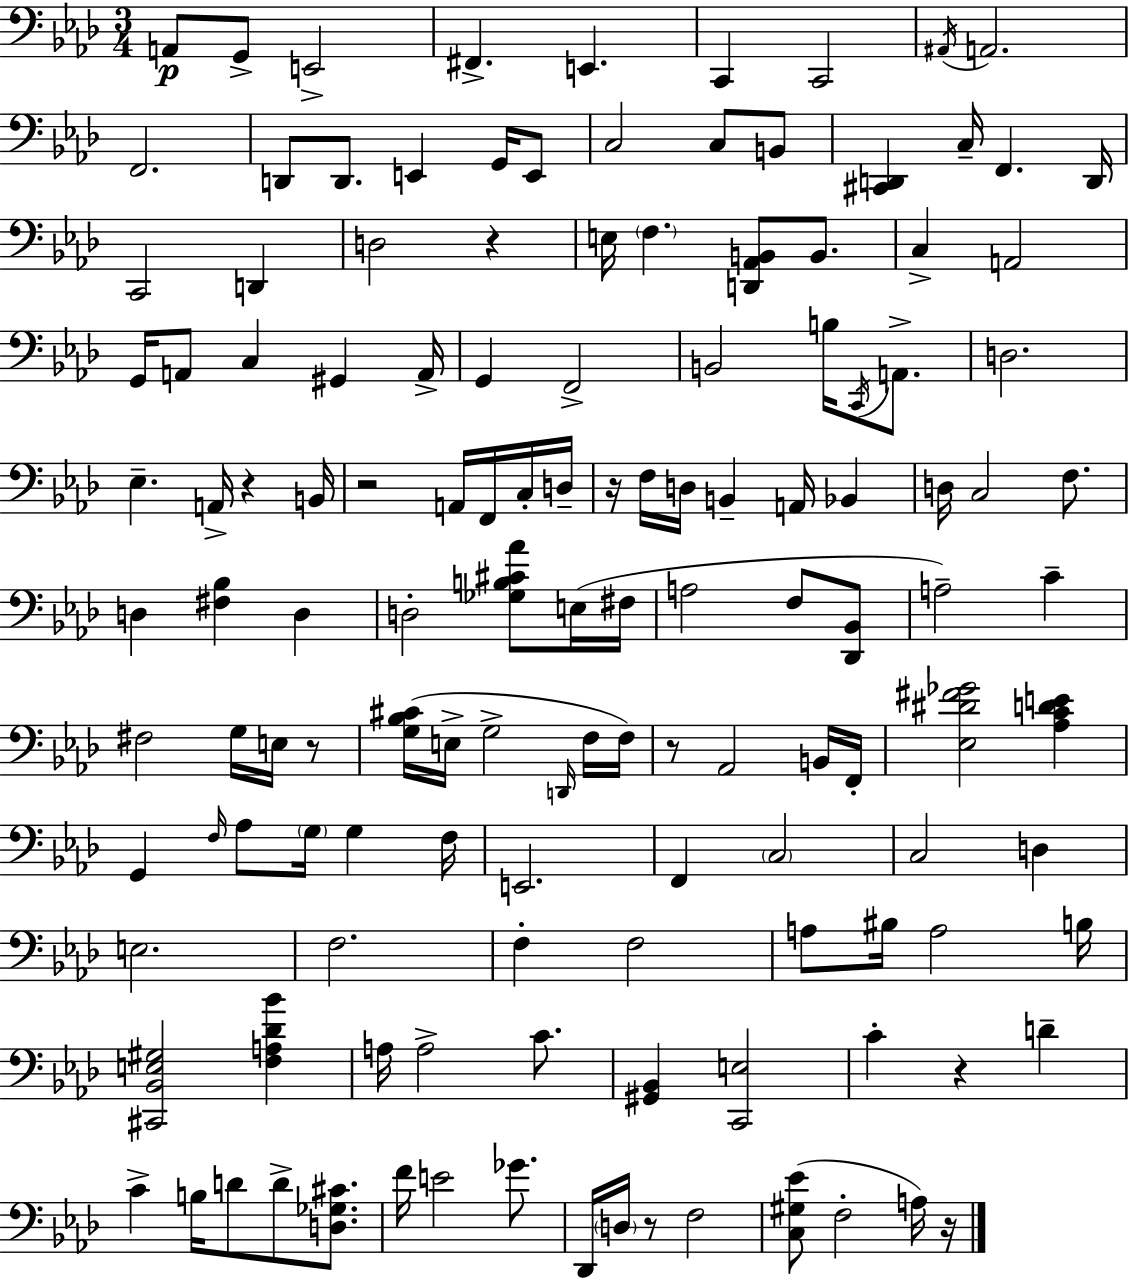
{
  \clef bass
  \numericTimeSignature
  \time 3/4
  \key f \minor
  a,8\p g,8-> e,2-> | fis,4.-> e,4. | c,4 c,2 | \acciaccatura { ais,16 } a,2. | \break f,2. | d,8 d,8. e,4 g,16 e,8 | c2 c8 b,8 | <cis, d,>4 c16-- f,4. d,16 | \break c,2 d,4 | d2 r4 | e16 \parenthesize f4. <d, aes, b,>8 b,8. | c4-> a,2 | \break g,16 a,8 c4 gis,4 a,16-> | g,4 f,2-> | b,2 b16 \acciaccatura { c,16 } a,8.-> | d2. | \break ees4.-- a,16-> r4 b,16 | r2 a,16 f,16 c16-. d16-- | r16 f16 d16 b,4-- a,16 bes,4 | d16 c2 f8. | \break d4 <fis bes>4 d4 | d2-. <ges b cis' aes'>8 e16( fis16 | a2 f8 <des, bes,>8 | a2--) c'4-- | \break fis2 g16 e16 r8 | <g bes cis'>16( e16-> g2-> \grace { d,16 } f16 f16) | r8 aes,2 b,16 f,16-. | <ees dis' fis' ges'>2 <aes c' d' e'>4 | \break g,4 \grace { f16 } aes8 \parenthesize g16 g4 f16 | e,2. | f,4 \parenthesize c2 | c2 d4 | \break e2. | f2. | f4-. f2 | a8 bis16 a2 b16 | \break <cis, bes, e gis>2 <f a des' bes'>4 | a16 a2-> c'8. | <gis, bes,>4 <c, e>2 | c'4-. r4 d'4-- | \break c'4-> b16 d'8 d'8-> <d ges cis'>8. | f'16 e'2 ges'8. | des,16 \parenthesize d16 r8 f2 | <c gis ees'>8( f2-. a16) r16 | \break \bar "|."
}